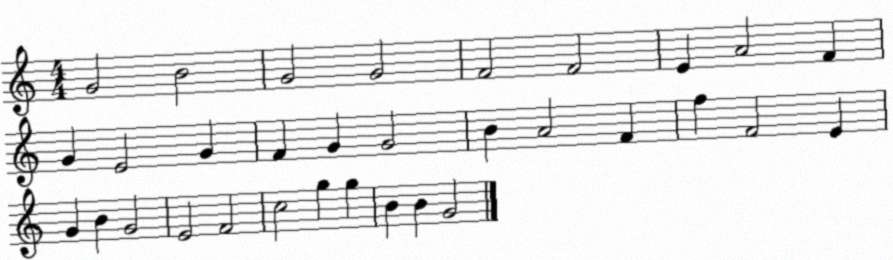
X:1
T:
M:4/4
L:1/8
K:C
G4 B4 | G4 G4 | F4 F4 | E2 A4 F2 |
G2 E4 G2 | F2 G2 G4 | B2 A4 F2 | f2 F4 E2 |
G2 B2 G4 | E4 F4 | c4 g2 g2 | B2 B2 G4 |]